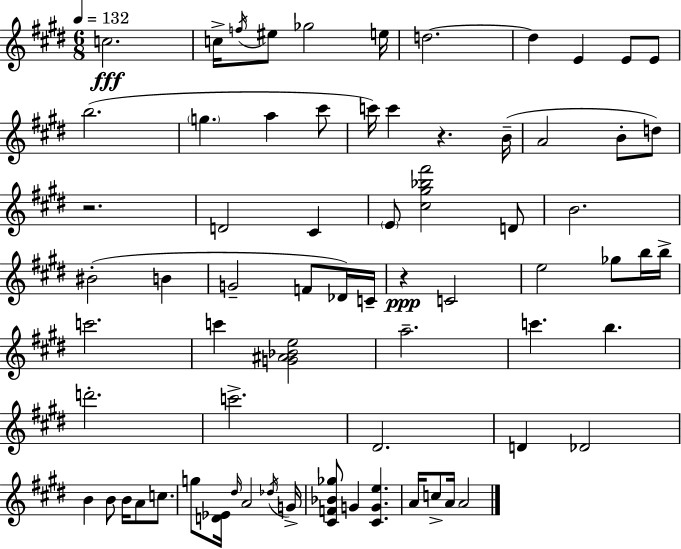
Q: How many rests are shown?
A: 3